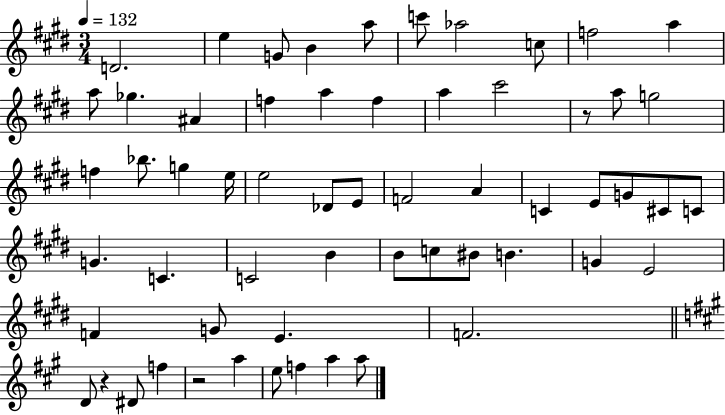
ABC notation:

X:1
T:
M:3/4
L:1/8
Q:1/4=132
K:E
=D6 | e2 =G B2 a | =c' _a4 =c | =f4 a2 |
a _g3 ^A2 | =f2 a2 =f2 | a2 c'4 | z a =g4 |
=f2 _b3/2 =g2 e/2 | e4 _D E | =F4 A2 | =C2 E =G ^C =C |
=G3 =C3 | =C4 B2 | B =c ^B =B3 | =G2 E4 |
=F2 =G E3 | =F6 ||
K:A
D z2 ^D =f2 | z4 a2 | e =f2 a2 a |]